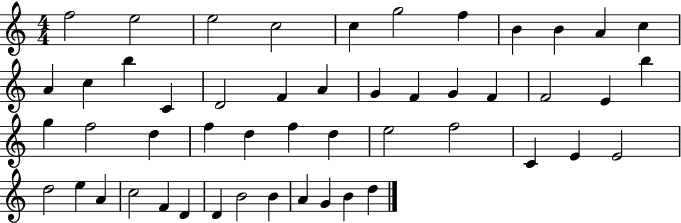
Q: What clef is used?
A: treble